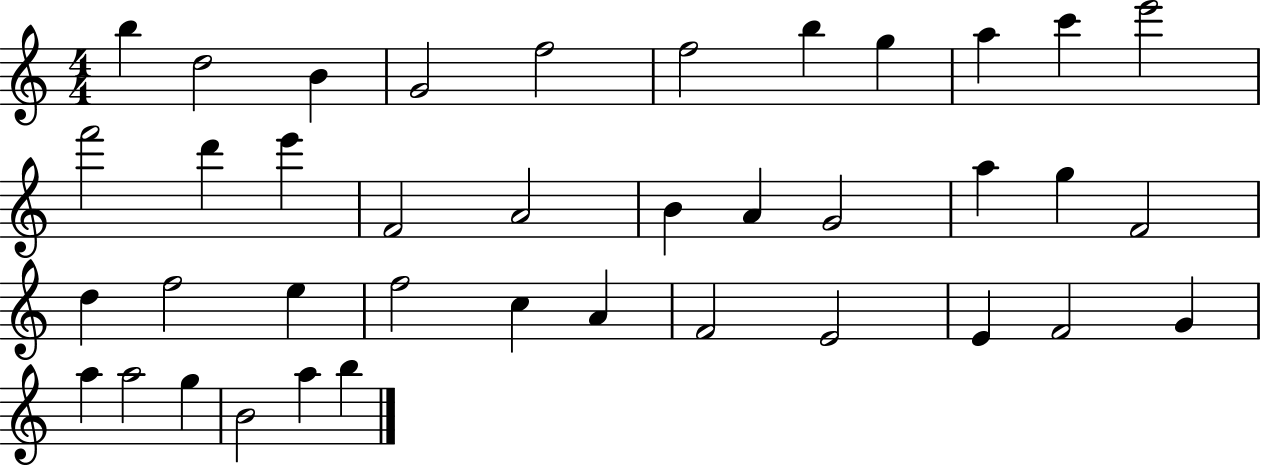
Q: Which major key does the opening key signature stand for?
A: C major